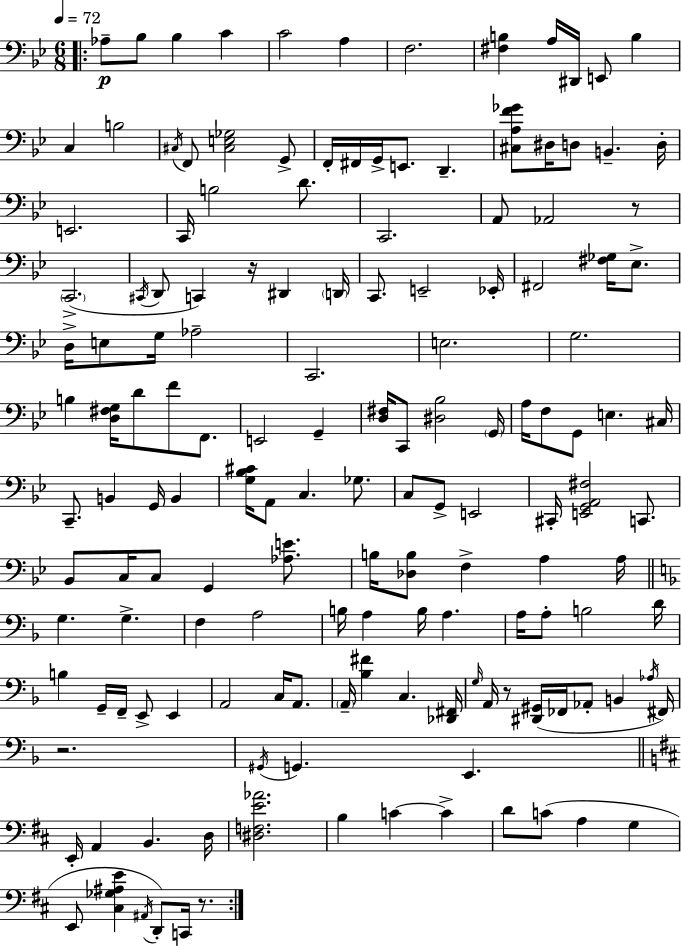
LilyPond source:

{
  \clef bass
  \numericTimeSignature
  \time 6/8
  \key g \minor
  \tempo 4 = 72
  \repeat volta 2 { \bar ".|:" aes8--\p bes8 bes4 c'4 | c'2 a4 | f2. | <fis b>4 a16 dis,16 e,8 b4 | \break c4 b2 | \acciaccatura { cis16 } f,8 <cis e ges>2 g,8-> | f,16-. fis,16 g,16-> e,8. d,4.-- | <cis a f' ges'>8 dis16 d8 b,4.-- d16-. | \break e,2. | c,16 b2 d'8. | c,2. | a,8 aes,2 r8 | \break \parenthesize c,2.->( | \acciaccatura { cis,16 } d,8 c,4) r16 dis,4 \parenthesize d,16 | c,8. e,2-- ees,16-. | fis,2 <fis ges>16 ees8.-> | \break d16-> e8 g16 aes2-- | c,2. | e2. | g2. | \break b4 <d fis g>16 d'8 f'8 f,8. | e,2 g,4-- | <d fis>16 c,8 <dis bes>2 \parenthesize g,16 | a16 f8 g,8 e4. cis16 | \break c,8.-- b,4 g,16 b,4 | <g bes cis'>16 a,8 c4. ges8. | c8 g,8-> e,2 | cis,16-. <e, g, a, fis>2 c,8. | \break bes,8 c16 c8 g,4 <aes e'>8. | b16 <des b>8 f4-> a4 a16 | \bar "||" \break \key d \minor g4. g4.-> | f4 a2 | b16 a4 b16 a4. | a16 a8-. b2 d'16 | \break b4 g,16-- f,16-- e,8-> e,4 | a,2 c16 a,8. | \parenthesize a,16-- <bes fis'>4 c4. <des, fis,>16 | \grace { g16 } a,16 r8 <dis, gis,>16( fes,16 aes,8-. b,4 \acciaccatura { aes16 } fis,16) | \break r2. | \acciaccatura { gis,16 } g,4. e,4. | \bar "||" \break \key d \major e,16-. a,4 b,4. d16 | <dis f e' aes'>2. | b4 c'4~ c'4-> | d'8 c'8( a4 g4 | \break e,8 <cis ges ais e'>4 \acciaccatura { ais,16 }) d,8-. c,16 r8. | }
}